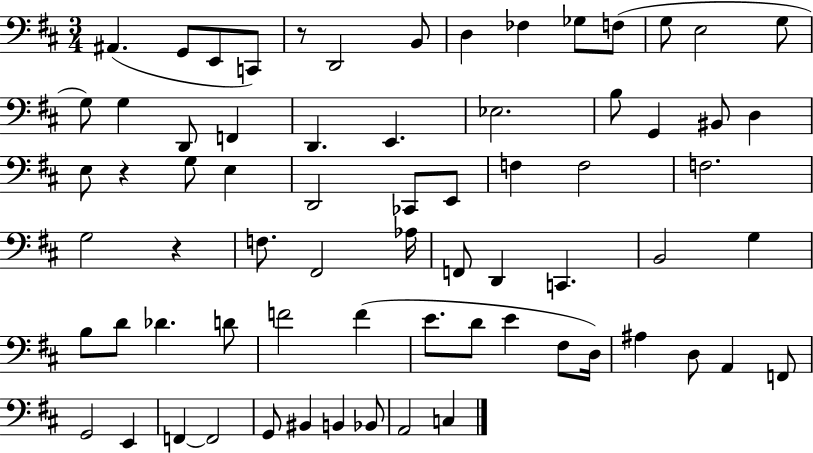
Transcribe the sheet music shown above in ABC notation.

X:1
T:
M:3/4
L:1/8
K:D clef=bass
(^A,,3 G,, E,, =C,,) | z D,,4 B,, | D,2 _F,2 _G, (=F, | G, E,4 G, |
G,) G,2 D,, =F,,2 | D,,3 E,,3 | _E,6 | B, G,,2 ^B,, D,2 |
E, z2 G, E,2 | D,,4 _C,, E,, | =F,2 =F,4 | =F,6 |
G,4 z2 | =F,3/2 ^F,,4 _A,/2 | =F,, D,,2 =C,,3 | B,,4 G,2 |
B, D _D3 =D | =F4 (=F2 | E3/2 D E2 F, D,/2) | ^A,2 D, =A,,2 =F,, |
G,,4 E,,2 | =F,,2- =F,,4 | G,, ^B,,2 =B,,2 _B,, | A,,4 =C,2 |]